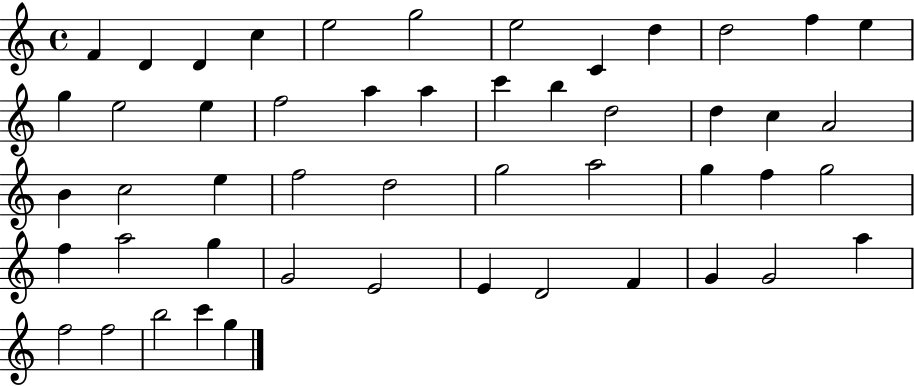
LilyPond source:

{
  \clef treble
  \time 4/4
  \defaultTimeSignature
  \key c \major
  f'4 d'4 d'4 c''4 | e''2 g''2 | e''2 c'4 d''4 | d''2 f''4 e''4 | \break g''4 e''2 e''4 | f''2 a''4 a''4 | c'''4 b''4 d''2 | d''4 c''4 a'2 | \break b'4 c''2 e''4 | f''2 d''2 | g''2 a''2 | g''4 f''4 g''2 | \break f''4 a''2 g''4 | g'2 e'2 | e'4 d'2 f'4 | g'4 g'2 a''4 | \break f''2 f''2 | b''2 c'''4 g''4 | \bar "|."
}